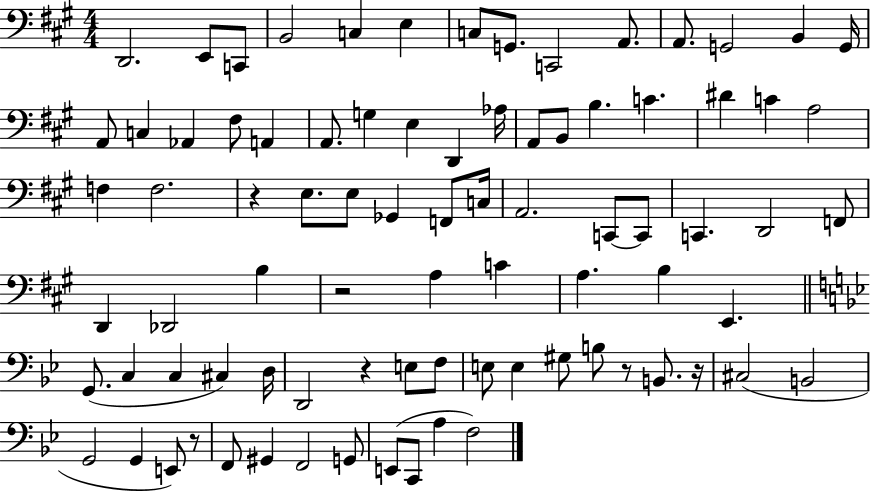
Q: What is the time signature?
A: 4/4